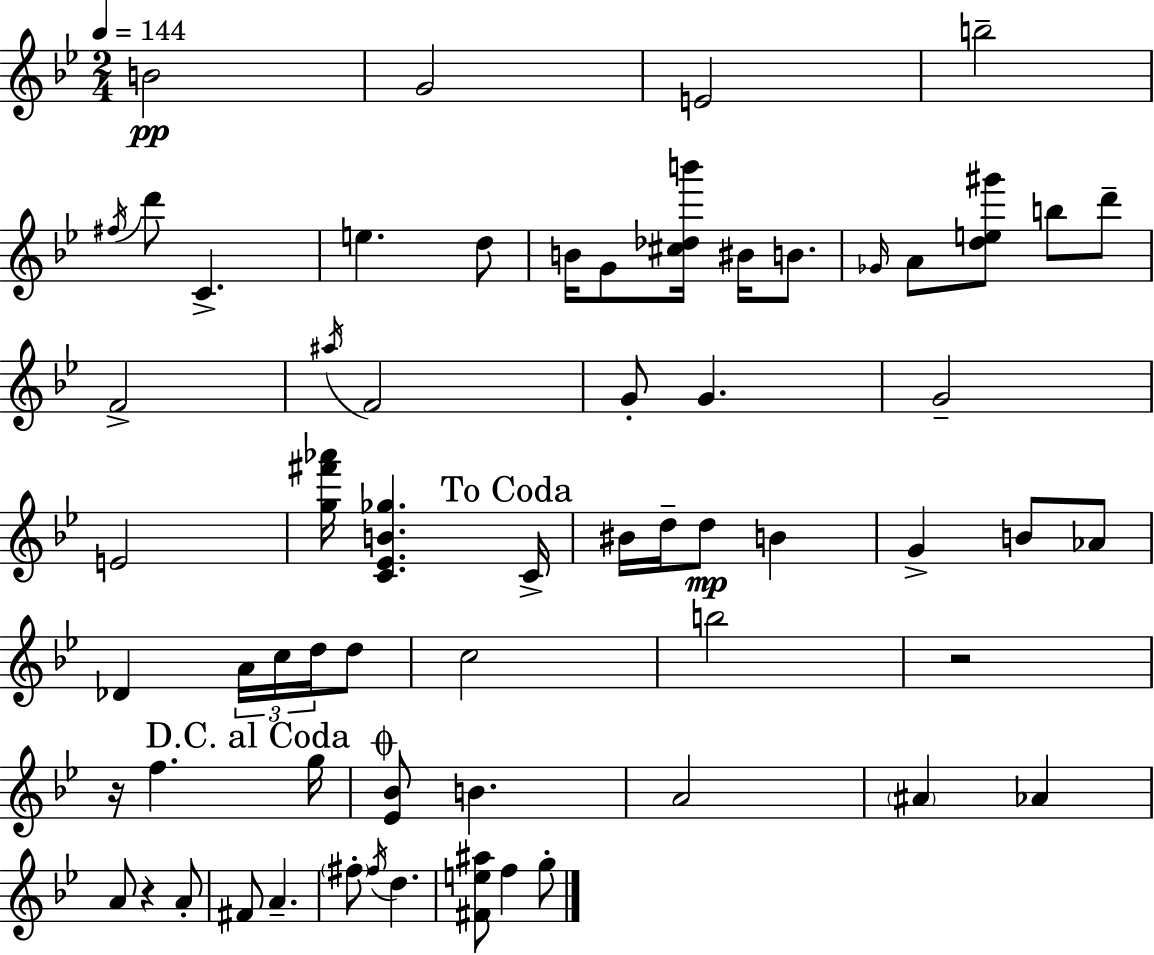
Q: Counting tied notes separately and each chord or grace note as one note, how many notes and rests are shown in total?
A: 63